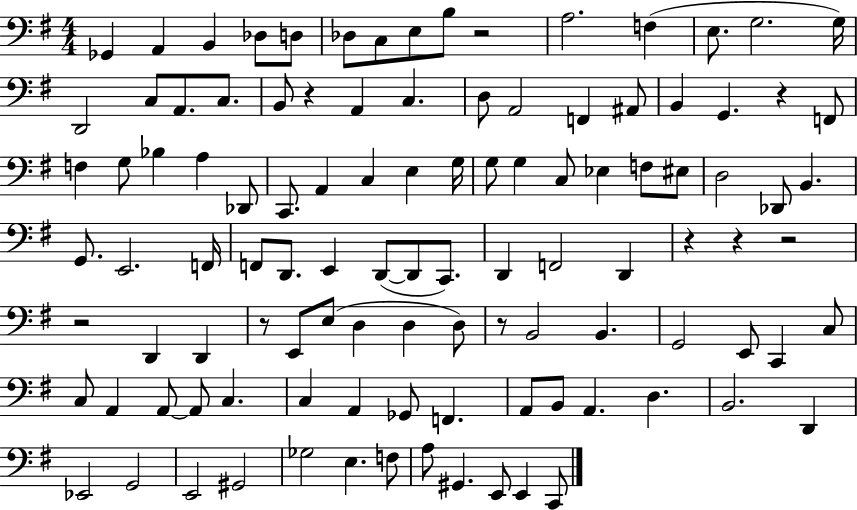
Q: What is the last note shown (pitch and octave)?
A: C2